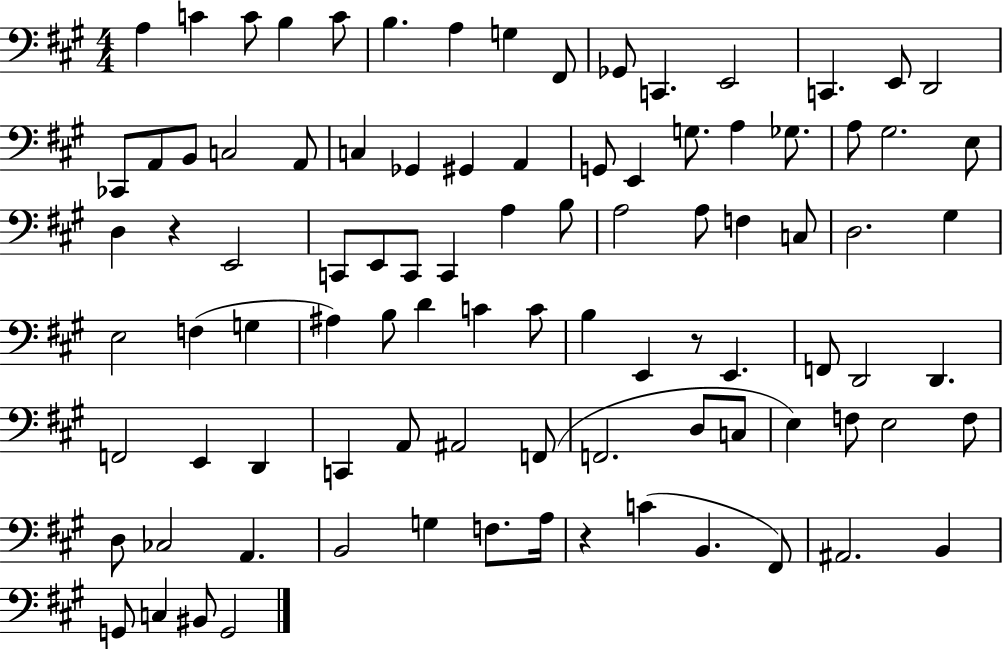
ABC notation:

X:1
T:
M:4/4
L:1/8
K:A clef=bass
A,2 =C2 =C B,2 =C | B,3 A,2 =G,2 F,, | _G,, =C,,3 E,,4 | =C,,3 E,, D,,4 |
_C,, A,, B,, =C,4 A,, | =C,2 _G,,2 ^G,,2 A,,2 | =G,, E,,2 =G,3/2 A,2 _G,3/2 | A, G,6 E, |
D,2 z2 E,,4 | =C,, E,, =C,, =C,,2 A,2 B, | A,4 A, =F,2 =C, | D,6 G,2 |
E,4 (=F,2 =G,2 | ^A,2) B, D2 =C2 =C | B,2 E,,2 z E,,3 | =F,, D,,4 D,,3 |
=F,,4 E,,2 D,,2 | =C,,2 A,, ^A,,4 (=F,, | =F,,6 D, =C, | E,2) =F, E,4 =F, |
D, _C,4 A,,3 | B,,4 =G,2 =F,3/2 A,/2 | z2 (=C2 B,,3 F,,) | ^A,,6 B,,2 |
=G,, =C,2 ^B,, =G,,4 |]